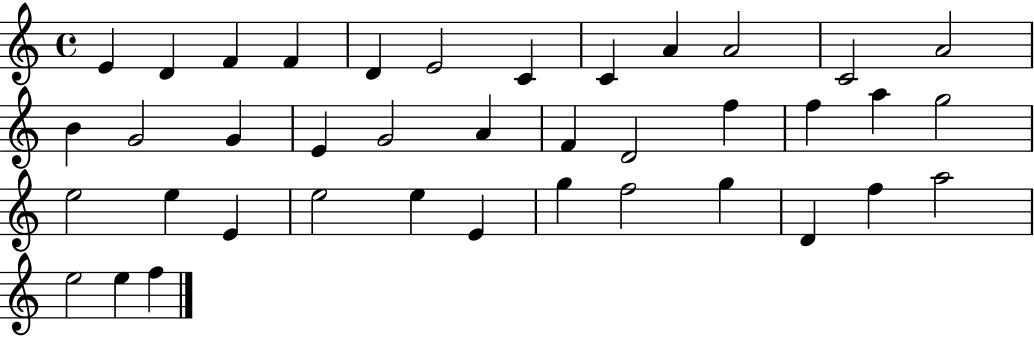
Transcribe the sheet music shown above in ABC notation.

X:1
T:
M:C
L:1/8
K:C
E2 D2 F2 F2 | D2 E4 C2 | C2 A2 A4 | C4 A4 |
B2 G4 G2 | E2 G4 A2 | F2 D4 f2 | f2 a2 g4 |
e4 e2 E2 | e4 e2 E2 | g2 f4 g2 | D2 f2 a4 |
e4 e2 f2 |]